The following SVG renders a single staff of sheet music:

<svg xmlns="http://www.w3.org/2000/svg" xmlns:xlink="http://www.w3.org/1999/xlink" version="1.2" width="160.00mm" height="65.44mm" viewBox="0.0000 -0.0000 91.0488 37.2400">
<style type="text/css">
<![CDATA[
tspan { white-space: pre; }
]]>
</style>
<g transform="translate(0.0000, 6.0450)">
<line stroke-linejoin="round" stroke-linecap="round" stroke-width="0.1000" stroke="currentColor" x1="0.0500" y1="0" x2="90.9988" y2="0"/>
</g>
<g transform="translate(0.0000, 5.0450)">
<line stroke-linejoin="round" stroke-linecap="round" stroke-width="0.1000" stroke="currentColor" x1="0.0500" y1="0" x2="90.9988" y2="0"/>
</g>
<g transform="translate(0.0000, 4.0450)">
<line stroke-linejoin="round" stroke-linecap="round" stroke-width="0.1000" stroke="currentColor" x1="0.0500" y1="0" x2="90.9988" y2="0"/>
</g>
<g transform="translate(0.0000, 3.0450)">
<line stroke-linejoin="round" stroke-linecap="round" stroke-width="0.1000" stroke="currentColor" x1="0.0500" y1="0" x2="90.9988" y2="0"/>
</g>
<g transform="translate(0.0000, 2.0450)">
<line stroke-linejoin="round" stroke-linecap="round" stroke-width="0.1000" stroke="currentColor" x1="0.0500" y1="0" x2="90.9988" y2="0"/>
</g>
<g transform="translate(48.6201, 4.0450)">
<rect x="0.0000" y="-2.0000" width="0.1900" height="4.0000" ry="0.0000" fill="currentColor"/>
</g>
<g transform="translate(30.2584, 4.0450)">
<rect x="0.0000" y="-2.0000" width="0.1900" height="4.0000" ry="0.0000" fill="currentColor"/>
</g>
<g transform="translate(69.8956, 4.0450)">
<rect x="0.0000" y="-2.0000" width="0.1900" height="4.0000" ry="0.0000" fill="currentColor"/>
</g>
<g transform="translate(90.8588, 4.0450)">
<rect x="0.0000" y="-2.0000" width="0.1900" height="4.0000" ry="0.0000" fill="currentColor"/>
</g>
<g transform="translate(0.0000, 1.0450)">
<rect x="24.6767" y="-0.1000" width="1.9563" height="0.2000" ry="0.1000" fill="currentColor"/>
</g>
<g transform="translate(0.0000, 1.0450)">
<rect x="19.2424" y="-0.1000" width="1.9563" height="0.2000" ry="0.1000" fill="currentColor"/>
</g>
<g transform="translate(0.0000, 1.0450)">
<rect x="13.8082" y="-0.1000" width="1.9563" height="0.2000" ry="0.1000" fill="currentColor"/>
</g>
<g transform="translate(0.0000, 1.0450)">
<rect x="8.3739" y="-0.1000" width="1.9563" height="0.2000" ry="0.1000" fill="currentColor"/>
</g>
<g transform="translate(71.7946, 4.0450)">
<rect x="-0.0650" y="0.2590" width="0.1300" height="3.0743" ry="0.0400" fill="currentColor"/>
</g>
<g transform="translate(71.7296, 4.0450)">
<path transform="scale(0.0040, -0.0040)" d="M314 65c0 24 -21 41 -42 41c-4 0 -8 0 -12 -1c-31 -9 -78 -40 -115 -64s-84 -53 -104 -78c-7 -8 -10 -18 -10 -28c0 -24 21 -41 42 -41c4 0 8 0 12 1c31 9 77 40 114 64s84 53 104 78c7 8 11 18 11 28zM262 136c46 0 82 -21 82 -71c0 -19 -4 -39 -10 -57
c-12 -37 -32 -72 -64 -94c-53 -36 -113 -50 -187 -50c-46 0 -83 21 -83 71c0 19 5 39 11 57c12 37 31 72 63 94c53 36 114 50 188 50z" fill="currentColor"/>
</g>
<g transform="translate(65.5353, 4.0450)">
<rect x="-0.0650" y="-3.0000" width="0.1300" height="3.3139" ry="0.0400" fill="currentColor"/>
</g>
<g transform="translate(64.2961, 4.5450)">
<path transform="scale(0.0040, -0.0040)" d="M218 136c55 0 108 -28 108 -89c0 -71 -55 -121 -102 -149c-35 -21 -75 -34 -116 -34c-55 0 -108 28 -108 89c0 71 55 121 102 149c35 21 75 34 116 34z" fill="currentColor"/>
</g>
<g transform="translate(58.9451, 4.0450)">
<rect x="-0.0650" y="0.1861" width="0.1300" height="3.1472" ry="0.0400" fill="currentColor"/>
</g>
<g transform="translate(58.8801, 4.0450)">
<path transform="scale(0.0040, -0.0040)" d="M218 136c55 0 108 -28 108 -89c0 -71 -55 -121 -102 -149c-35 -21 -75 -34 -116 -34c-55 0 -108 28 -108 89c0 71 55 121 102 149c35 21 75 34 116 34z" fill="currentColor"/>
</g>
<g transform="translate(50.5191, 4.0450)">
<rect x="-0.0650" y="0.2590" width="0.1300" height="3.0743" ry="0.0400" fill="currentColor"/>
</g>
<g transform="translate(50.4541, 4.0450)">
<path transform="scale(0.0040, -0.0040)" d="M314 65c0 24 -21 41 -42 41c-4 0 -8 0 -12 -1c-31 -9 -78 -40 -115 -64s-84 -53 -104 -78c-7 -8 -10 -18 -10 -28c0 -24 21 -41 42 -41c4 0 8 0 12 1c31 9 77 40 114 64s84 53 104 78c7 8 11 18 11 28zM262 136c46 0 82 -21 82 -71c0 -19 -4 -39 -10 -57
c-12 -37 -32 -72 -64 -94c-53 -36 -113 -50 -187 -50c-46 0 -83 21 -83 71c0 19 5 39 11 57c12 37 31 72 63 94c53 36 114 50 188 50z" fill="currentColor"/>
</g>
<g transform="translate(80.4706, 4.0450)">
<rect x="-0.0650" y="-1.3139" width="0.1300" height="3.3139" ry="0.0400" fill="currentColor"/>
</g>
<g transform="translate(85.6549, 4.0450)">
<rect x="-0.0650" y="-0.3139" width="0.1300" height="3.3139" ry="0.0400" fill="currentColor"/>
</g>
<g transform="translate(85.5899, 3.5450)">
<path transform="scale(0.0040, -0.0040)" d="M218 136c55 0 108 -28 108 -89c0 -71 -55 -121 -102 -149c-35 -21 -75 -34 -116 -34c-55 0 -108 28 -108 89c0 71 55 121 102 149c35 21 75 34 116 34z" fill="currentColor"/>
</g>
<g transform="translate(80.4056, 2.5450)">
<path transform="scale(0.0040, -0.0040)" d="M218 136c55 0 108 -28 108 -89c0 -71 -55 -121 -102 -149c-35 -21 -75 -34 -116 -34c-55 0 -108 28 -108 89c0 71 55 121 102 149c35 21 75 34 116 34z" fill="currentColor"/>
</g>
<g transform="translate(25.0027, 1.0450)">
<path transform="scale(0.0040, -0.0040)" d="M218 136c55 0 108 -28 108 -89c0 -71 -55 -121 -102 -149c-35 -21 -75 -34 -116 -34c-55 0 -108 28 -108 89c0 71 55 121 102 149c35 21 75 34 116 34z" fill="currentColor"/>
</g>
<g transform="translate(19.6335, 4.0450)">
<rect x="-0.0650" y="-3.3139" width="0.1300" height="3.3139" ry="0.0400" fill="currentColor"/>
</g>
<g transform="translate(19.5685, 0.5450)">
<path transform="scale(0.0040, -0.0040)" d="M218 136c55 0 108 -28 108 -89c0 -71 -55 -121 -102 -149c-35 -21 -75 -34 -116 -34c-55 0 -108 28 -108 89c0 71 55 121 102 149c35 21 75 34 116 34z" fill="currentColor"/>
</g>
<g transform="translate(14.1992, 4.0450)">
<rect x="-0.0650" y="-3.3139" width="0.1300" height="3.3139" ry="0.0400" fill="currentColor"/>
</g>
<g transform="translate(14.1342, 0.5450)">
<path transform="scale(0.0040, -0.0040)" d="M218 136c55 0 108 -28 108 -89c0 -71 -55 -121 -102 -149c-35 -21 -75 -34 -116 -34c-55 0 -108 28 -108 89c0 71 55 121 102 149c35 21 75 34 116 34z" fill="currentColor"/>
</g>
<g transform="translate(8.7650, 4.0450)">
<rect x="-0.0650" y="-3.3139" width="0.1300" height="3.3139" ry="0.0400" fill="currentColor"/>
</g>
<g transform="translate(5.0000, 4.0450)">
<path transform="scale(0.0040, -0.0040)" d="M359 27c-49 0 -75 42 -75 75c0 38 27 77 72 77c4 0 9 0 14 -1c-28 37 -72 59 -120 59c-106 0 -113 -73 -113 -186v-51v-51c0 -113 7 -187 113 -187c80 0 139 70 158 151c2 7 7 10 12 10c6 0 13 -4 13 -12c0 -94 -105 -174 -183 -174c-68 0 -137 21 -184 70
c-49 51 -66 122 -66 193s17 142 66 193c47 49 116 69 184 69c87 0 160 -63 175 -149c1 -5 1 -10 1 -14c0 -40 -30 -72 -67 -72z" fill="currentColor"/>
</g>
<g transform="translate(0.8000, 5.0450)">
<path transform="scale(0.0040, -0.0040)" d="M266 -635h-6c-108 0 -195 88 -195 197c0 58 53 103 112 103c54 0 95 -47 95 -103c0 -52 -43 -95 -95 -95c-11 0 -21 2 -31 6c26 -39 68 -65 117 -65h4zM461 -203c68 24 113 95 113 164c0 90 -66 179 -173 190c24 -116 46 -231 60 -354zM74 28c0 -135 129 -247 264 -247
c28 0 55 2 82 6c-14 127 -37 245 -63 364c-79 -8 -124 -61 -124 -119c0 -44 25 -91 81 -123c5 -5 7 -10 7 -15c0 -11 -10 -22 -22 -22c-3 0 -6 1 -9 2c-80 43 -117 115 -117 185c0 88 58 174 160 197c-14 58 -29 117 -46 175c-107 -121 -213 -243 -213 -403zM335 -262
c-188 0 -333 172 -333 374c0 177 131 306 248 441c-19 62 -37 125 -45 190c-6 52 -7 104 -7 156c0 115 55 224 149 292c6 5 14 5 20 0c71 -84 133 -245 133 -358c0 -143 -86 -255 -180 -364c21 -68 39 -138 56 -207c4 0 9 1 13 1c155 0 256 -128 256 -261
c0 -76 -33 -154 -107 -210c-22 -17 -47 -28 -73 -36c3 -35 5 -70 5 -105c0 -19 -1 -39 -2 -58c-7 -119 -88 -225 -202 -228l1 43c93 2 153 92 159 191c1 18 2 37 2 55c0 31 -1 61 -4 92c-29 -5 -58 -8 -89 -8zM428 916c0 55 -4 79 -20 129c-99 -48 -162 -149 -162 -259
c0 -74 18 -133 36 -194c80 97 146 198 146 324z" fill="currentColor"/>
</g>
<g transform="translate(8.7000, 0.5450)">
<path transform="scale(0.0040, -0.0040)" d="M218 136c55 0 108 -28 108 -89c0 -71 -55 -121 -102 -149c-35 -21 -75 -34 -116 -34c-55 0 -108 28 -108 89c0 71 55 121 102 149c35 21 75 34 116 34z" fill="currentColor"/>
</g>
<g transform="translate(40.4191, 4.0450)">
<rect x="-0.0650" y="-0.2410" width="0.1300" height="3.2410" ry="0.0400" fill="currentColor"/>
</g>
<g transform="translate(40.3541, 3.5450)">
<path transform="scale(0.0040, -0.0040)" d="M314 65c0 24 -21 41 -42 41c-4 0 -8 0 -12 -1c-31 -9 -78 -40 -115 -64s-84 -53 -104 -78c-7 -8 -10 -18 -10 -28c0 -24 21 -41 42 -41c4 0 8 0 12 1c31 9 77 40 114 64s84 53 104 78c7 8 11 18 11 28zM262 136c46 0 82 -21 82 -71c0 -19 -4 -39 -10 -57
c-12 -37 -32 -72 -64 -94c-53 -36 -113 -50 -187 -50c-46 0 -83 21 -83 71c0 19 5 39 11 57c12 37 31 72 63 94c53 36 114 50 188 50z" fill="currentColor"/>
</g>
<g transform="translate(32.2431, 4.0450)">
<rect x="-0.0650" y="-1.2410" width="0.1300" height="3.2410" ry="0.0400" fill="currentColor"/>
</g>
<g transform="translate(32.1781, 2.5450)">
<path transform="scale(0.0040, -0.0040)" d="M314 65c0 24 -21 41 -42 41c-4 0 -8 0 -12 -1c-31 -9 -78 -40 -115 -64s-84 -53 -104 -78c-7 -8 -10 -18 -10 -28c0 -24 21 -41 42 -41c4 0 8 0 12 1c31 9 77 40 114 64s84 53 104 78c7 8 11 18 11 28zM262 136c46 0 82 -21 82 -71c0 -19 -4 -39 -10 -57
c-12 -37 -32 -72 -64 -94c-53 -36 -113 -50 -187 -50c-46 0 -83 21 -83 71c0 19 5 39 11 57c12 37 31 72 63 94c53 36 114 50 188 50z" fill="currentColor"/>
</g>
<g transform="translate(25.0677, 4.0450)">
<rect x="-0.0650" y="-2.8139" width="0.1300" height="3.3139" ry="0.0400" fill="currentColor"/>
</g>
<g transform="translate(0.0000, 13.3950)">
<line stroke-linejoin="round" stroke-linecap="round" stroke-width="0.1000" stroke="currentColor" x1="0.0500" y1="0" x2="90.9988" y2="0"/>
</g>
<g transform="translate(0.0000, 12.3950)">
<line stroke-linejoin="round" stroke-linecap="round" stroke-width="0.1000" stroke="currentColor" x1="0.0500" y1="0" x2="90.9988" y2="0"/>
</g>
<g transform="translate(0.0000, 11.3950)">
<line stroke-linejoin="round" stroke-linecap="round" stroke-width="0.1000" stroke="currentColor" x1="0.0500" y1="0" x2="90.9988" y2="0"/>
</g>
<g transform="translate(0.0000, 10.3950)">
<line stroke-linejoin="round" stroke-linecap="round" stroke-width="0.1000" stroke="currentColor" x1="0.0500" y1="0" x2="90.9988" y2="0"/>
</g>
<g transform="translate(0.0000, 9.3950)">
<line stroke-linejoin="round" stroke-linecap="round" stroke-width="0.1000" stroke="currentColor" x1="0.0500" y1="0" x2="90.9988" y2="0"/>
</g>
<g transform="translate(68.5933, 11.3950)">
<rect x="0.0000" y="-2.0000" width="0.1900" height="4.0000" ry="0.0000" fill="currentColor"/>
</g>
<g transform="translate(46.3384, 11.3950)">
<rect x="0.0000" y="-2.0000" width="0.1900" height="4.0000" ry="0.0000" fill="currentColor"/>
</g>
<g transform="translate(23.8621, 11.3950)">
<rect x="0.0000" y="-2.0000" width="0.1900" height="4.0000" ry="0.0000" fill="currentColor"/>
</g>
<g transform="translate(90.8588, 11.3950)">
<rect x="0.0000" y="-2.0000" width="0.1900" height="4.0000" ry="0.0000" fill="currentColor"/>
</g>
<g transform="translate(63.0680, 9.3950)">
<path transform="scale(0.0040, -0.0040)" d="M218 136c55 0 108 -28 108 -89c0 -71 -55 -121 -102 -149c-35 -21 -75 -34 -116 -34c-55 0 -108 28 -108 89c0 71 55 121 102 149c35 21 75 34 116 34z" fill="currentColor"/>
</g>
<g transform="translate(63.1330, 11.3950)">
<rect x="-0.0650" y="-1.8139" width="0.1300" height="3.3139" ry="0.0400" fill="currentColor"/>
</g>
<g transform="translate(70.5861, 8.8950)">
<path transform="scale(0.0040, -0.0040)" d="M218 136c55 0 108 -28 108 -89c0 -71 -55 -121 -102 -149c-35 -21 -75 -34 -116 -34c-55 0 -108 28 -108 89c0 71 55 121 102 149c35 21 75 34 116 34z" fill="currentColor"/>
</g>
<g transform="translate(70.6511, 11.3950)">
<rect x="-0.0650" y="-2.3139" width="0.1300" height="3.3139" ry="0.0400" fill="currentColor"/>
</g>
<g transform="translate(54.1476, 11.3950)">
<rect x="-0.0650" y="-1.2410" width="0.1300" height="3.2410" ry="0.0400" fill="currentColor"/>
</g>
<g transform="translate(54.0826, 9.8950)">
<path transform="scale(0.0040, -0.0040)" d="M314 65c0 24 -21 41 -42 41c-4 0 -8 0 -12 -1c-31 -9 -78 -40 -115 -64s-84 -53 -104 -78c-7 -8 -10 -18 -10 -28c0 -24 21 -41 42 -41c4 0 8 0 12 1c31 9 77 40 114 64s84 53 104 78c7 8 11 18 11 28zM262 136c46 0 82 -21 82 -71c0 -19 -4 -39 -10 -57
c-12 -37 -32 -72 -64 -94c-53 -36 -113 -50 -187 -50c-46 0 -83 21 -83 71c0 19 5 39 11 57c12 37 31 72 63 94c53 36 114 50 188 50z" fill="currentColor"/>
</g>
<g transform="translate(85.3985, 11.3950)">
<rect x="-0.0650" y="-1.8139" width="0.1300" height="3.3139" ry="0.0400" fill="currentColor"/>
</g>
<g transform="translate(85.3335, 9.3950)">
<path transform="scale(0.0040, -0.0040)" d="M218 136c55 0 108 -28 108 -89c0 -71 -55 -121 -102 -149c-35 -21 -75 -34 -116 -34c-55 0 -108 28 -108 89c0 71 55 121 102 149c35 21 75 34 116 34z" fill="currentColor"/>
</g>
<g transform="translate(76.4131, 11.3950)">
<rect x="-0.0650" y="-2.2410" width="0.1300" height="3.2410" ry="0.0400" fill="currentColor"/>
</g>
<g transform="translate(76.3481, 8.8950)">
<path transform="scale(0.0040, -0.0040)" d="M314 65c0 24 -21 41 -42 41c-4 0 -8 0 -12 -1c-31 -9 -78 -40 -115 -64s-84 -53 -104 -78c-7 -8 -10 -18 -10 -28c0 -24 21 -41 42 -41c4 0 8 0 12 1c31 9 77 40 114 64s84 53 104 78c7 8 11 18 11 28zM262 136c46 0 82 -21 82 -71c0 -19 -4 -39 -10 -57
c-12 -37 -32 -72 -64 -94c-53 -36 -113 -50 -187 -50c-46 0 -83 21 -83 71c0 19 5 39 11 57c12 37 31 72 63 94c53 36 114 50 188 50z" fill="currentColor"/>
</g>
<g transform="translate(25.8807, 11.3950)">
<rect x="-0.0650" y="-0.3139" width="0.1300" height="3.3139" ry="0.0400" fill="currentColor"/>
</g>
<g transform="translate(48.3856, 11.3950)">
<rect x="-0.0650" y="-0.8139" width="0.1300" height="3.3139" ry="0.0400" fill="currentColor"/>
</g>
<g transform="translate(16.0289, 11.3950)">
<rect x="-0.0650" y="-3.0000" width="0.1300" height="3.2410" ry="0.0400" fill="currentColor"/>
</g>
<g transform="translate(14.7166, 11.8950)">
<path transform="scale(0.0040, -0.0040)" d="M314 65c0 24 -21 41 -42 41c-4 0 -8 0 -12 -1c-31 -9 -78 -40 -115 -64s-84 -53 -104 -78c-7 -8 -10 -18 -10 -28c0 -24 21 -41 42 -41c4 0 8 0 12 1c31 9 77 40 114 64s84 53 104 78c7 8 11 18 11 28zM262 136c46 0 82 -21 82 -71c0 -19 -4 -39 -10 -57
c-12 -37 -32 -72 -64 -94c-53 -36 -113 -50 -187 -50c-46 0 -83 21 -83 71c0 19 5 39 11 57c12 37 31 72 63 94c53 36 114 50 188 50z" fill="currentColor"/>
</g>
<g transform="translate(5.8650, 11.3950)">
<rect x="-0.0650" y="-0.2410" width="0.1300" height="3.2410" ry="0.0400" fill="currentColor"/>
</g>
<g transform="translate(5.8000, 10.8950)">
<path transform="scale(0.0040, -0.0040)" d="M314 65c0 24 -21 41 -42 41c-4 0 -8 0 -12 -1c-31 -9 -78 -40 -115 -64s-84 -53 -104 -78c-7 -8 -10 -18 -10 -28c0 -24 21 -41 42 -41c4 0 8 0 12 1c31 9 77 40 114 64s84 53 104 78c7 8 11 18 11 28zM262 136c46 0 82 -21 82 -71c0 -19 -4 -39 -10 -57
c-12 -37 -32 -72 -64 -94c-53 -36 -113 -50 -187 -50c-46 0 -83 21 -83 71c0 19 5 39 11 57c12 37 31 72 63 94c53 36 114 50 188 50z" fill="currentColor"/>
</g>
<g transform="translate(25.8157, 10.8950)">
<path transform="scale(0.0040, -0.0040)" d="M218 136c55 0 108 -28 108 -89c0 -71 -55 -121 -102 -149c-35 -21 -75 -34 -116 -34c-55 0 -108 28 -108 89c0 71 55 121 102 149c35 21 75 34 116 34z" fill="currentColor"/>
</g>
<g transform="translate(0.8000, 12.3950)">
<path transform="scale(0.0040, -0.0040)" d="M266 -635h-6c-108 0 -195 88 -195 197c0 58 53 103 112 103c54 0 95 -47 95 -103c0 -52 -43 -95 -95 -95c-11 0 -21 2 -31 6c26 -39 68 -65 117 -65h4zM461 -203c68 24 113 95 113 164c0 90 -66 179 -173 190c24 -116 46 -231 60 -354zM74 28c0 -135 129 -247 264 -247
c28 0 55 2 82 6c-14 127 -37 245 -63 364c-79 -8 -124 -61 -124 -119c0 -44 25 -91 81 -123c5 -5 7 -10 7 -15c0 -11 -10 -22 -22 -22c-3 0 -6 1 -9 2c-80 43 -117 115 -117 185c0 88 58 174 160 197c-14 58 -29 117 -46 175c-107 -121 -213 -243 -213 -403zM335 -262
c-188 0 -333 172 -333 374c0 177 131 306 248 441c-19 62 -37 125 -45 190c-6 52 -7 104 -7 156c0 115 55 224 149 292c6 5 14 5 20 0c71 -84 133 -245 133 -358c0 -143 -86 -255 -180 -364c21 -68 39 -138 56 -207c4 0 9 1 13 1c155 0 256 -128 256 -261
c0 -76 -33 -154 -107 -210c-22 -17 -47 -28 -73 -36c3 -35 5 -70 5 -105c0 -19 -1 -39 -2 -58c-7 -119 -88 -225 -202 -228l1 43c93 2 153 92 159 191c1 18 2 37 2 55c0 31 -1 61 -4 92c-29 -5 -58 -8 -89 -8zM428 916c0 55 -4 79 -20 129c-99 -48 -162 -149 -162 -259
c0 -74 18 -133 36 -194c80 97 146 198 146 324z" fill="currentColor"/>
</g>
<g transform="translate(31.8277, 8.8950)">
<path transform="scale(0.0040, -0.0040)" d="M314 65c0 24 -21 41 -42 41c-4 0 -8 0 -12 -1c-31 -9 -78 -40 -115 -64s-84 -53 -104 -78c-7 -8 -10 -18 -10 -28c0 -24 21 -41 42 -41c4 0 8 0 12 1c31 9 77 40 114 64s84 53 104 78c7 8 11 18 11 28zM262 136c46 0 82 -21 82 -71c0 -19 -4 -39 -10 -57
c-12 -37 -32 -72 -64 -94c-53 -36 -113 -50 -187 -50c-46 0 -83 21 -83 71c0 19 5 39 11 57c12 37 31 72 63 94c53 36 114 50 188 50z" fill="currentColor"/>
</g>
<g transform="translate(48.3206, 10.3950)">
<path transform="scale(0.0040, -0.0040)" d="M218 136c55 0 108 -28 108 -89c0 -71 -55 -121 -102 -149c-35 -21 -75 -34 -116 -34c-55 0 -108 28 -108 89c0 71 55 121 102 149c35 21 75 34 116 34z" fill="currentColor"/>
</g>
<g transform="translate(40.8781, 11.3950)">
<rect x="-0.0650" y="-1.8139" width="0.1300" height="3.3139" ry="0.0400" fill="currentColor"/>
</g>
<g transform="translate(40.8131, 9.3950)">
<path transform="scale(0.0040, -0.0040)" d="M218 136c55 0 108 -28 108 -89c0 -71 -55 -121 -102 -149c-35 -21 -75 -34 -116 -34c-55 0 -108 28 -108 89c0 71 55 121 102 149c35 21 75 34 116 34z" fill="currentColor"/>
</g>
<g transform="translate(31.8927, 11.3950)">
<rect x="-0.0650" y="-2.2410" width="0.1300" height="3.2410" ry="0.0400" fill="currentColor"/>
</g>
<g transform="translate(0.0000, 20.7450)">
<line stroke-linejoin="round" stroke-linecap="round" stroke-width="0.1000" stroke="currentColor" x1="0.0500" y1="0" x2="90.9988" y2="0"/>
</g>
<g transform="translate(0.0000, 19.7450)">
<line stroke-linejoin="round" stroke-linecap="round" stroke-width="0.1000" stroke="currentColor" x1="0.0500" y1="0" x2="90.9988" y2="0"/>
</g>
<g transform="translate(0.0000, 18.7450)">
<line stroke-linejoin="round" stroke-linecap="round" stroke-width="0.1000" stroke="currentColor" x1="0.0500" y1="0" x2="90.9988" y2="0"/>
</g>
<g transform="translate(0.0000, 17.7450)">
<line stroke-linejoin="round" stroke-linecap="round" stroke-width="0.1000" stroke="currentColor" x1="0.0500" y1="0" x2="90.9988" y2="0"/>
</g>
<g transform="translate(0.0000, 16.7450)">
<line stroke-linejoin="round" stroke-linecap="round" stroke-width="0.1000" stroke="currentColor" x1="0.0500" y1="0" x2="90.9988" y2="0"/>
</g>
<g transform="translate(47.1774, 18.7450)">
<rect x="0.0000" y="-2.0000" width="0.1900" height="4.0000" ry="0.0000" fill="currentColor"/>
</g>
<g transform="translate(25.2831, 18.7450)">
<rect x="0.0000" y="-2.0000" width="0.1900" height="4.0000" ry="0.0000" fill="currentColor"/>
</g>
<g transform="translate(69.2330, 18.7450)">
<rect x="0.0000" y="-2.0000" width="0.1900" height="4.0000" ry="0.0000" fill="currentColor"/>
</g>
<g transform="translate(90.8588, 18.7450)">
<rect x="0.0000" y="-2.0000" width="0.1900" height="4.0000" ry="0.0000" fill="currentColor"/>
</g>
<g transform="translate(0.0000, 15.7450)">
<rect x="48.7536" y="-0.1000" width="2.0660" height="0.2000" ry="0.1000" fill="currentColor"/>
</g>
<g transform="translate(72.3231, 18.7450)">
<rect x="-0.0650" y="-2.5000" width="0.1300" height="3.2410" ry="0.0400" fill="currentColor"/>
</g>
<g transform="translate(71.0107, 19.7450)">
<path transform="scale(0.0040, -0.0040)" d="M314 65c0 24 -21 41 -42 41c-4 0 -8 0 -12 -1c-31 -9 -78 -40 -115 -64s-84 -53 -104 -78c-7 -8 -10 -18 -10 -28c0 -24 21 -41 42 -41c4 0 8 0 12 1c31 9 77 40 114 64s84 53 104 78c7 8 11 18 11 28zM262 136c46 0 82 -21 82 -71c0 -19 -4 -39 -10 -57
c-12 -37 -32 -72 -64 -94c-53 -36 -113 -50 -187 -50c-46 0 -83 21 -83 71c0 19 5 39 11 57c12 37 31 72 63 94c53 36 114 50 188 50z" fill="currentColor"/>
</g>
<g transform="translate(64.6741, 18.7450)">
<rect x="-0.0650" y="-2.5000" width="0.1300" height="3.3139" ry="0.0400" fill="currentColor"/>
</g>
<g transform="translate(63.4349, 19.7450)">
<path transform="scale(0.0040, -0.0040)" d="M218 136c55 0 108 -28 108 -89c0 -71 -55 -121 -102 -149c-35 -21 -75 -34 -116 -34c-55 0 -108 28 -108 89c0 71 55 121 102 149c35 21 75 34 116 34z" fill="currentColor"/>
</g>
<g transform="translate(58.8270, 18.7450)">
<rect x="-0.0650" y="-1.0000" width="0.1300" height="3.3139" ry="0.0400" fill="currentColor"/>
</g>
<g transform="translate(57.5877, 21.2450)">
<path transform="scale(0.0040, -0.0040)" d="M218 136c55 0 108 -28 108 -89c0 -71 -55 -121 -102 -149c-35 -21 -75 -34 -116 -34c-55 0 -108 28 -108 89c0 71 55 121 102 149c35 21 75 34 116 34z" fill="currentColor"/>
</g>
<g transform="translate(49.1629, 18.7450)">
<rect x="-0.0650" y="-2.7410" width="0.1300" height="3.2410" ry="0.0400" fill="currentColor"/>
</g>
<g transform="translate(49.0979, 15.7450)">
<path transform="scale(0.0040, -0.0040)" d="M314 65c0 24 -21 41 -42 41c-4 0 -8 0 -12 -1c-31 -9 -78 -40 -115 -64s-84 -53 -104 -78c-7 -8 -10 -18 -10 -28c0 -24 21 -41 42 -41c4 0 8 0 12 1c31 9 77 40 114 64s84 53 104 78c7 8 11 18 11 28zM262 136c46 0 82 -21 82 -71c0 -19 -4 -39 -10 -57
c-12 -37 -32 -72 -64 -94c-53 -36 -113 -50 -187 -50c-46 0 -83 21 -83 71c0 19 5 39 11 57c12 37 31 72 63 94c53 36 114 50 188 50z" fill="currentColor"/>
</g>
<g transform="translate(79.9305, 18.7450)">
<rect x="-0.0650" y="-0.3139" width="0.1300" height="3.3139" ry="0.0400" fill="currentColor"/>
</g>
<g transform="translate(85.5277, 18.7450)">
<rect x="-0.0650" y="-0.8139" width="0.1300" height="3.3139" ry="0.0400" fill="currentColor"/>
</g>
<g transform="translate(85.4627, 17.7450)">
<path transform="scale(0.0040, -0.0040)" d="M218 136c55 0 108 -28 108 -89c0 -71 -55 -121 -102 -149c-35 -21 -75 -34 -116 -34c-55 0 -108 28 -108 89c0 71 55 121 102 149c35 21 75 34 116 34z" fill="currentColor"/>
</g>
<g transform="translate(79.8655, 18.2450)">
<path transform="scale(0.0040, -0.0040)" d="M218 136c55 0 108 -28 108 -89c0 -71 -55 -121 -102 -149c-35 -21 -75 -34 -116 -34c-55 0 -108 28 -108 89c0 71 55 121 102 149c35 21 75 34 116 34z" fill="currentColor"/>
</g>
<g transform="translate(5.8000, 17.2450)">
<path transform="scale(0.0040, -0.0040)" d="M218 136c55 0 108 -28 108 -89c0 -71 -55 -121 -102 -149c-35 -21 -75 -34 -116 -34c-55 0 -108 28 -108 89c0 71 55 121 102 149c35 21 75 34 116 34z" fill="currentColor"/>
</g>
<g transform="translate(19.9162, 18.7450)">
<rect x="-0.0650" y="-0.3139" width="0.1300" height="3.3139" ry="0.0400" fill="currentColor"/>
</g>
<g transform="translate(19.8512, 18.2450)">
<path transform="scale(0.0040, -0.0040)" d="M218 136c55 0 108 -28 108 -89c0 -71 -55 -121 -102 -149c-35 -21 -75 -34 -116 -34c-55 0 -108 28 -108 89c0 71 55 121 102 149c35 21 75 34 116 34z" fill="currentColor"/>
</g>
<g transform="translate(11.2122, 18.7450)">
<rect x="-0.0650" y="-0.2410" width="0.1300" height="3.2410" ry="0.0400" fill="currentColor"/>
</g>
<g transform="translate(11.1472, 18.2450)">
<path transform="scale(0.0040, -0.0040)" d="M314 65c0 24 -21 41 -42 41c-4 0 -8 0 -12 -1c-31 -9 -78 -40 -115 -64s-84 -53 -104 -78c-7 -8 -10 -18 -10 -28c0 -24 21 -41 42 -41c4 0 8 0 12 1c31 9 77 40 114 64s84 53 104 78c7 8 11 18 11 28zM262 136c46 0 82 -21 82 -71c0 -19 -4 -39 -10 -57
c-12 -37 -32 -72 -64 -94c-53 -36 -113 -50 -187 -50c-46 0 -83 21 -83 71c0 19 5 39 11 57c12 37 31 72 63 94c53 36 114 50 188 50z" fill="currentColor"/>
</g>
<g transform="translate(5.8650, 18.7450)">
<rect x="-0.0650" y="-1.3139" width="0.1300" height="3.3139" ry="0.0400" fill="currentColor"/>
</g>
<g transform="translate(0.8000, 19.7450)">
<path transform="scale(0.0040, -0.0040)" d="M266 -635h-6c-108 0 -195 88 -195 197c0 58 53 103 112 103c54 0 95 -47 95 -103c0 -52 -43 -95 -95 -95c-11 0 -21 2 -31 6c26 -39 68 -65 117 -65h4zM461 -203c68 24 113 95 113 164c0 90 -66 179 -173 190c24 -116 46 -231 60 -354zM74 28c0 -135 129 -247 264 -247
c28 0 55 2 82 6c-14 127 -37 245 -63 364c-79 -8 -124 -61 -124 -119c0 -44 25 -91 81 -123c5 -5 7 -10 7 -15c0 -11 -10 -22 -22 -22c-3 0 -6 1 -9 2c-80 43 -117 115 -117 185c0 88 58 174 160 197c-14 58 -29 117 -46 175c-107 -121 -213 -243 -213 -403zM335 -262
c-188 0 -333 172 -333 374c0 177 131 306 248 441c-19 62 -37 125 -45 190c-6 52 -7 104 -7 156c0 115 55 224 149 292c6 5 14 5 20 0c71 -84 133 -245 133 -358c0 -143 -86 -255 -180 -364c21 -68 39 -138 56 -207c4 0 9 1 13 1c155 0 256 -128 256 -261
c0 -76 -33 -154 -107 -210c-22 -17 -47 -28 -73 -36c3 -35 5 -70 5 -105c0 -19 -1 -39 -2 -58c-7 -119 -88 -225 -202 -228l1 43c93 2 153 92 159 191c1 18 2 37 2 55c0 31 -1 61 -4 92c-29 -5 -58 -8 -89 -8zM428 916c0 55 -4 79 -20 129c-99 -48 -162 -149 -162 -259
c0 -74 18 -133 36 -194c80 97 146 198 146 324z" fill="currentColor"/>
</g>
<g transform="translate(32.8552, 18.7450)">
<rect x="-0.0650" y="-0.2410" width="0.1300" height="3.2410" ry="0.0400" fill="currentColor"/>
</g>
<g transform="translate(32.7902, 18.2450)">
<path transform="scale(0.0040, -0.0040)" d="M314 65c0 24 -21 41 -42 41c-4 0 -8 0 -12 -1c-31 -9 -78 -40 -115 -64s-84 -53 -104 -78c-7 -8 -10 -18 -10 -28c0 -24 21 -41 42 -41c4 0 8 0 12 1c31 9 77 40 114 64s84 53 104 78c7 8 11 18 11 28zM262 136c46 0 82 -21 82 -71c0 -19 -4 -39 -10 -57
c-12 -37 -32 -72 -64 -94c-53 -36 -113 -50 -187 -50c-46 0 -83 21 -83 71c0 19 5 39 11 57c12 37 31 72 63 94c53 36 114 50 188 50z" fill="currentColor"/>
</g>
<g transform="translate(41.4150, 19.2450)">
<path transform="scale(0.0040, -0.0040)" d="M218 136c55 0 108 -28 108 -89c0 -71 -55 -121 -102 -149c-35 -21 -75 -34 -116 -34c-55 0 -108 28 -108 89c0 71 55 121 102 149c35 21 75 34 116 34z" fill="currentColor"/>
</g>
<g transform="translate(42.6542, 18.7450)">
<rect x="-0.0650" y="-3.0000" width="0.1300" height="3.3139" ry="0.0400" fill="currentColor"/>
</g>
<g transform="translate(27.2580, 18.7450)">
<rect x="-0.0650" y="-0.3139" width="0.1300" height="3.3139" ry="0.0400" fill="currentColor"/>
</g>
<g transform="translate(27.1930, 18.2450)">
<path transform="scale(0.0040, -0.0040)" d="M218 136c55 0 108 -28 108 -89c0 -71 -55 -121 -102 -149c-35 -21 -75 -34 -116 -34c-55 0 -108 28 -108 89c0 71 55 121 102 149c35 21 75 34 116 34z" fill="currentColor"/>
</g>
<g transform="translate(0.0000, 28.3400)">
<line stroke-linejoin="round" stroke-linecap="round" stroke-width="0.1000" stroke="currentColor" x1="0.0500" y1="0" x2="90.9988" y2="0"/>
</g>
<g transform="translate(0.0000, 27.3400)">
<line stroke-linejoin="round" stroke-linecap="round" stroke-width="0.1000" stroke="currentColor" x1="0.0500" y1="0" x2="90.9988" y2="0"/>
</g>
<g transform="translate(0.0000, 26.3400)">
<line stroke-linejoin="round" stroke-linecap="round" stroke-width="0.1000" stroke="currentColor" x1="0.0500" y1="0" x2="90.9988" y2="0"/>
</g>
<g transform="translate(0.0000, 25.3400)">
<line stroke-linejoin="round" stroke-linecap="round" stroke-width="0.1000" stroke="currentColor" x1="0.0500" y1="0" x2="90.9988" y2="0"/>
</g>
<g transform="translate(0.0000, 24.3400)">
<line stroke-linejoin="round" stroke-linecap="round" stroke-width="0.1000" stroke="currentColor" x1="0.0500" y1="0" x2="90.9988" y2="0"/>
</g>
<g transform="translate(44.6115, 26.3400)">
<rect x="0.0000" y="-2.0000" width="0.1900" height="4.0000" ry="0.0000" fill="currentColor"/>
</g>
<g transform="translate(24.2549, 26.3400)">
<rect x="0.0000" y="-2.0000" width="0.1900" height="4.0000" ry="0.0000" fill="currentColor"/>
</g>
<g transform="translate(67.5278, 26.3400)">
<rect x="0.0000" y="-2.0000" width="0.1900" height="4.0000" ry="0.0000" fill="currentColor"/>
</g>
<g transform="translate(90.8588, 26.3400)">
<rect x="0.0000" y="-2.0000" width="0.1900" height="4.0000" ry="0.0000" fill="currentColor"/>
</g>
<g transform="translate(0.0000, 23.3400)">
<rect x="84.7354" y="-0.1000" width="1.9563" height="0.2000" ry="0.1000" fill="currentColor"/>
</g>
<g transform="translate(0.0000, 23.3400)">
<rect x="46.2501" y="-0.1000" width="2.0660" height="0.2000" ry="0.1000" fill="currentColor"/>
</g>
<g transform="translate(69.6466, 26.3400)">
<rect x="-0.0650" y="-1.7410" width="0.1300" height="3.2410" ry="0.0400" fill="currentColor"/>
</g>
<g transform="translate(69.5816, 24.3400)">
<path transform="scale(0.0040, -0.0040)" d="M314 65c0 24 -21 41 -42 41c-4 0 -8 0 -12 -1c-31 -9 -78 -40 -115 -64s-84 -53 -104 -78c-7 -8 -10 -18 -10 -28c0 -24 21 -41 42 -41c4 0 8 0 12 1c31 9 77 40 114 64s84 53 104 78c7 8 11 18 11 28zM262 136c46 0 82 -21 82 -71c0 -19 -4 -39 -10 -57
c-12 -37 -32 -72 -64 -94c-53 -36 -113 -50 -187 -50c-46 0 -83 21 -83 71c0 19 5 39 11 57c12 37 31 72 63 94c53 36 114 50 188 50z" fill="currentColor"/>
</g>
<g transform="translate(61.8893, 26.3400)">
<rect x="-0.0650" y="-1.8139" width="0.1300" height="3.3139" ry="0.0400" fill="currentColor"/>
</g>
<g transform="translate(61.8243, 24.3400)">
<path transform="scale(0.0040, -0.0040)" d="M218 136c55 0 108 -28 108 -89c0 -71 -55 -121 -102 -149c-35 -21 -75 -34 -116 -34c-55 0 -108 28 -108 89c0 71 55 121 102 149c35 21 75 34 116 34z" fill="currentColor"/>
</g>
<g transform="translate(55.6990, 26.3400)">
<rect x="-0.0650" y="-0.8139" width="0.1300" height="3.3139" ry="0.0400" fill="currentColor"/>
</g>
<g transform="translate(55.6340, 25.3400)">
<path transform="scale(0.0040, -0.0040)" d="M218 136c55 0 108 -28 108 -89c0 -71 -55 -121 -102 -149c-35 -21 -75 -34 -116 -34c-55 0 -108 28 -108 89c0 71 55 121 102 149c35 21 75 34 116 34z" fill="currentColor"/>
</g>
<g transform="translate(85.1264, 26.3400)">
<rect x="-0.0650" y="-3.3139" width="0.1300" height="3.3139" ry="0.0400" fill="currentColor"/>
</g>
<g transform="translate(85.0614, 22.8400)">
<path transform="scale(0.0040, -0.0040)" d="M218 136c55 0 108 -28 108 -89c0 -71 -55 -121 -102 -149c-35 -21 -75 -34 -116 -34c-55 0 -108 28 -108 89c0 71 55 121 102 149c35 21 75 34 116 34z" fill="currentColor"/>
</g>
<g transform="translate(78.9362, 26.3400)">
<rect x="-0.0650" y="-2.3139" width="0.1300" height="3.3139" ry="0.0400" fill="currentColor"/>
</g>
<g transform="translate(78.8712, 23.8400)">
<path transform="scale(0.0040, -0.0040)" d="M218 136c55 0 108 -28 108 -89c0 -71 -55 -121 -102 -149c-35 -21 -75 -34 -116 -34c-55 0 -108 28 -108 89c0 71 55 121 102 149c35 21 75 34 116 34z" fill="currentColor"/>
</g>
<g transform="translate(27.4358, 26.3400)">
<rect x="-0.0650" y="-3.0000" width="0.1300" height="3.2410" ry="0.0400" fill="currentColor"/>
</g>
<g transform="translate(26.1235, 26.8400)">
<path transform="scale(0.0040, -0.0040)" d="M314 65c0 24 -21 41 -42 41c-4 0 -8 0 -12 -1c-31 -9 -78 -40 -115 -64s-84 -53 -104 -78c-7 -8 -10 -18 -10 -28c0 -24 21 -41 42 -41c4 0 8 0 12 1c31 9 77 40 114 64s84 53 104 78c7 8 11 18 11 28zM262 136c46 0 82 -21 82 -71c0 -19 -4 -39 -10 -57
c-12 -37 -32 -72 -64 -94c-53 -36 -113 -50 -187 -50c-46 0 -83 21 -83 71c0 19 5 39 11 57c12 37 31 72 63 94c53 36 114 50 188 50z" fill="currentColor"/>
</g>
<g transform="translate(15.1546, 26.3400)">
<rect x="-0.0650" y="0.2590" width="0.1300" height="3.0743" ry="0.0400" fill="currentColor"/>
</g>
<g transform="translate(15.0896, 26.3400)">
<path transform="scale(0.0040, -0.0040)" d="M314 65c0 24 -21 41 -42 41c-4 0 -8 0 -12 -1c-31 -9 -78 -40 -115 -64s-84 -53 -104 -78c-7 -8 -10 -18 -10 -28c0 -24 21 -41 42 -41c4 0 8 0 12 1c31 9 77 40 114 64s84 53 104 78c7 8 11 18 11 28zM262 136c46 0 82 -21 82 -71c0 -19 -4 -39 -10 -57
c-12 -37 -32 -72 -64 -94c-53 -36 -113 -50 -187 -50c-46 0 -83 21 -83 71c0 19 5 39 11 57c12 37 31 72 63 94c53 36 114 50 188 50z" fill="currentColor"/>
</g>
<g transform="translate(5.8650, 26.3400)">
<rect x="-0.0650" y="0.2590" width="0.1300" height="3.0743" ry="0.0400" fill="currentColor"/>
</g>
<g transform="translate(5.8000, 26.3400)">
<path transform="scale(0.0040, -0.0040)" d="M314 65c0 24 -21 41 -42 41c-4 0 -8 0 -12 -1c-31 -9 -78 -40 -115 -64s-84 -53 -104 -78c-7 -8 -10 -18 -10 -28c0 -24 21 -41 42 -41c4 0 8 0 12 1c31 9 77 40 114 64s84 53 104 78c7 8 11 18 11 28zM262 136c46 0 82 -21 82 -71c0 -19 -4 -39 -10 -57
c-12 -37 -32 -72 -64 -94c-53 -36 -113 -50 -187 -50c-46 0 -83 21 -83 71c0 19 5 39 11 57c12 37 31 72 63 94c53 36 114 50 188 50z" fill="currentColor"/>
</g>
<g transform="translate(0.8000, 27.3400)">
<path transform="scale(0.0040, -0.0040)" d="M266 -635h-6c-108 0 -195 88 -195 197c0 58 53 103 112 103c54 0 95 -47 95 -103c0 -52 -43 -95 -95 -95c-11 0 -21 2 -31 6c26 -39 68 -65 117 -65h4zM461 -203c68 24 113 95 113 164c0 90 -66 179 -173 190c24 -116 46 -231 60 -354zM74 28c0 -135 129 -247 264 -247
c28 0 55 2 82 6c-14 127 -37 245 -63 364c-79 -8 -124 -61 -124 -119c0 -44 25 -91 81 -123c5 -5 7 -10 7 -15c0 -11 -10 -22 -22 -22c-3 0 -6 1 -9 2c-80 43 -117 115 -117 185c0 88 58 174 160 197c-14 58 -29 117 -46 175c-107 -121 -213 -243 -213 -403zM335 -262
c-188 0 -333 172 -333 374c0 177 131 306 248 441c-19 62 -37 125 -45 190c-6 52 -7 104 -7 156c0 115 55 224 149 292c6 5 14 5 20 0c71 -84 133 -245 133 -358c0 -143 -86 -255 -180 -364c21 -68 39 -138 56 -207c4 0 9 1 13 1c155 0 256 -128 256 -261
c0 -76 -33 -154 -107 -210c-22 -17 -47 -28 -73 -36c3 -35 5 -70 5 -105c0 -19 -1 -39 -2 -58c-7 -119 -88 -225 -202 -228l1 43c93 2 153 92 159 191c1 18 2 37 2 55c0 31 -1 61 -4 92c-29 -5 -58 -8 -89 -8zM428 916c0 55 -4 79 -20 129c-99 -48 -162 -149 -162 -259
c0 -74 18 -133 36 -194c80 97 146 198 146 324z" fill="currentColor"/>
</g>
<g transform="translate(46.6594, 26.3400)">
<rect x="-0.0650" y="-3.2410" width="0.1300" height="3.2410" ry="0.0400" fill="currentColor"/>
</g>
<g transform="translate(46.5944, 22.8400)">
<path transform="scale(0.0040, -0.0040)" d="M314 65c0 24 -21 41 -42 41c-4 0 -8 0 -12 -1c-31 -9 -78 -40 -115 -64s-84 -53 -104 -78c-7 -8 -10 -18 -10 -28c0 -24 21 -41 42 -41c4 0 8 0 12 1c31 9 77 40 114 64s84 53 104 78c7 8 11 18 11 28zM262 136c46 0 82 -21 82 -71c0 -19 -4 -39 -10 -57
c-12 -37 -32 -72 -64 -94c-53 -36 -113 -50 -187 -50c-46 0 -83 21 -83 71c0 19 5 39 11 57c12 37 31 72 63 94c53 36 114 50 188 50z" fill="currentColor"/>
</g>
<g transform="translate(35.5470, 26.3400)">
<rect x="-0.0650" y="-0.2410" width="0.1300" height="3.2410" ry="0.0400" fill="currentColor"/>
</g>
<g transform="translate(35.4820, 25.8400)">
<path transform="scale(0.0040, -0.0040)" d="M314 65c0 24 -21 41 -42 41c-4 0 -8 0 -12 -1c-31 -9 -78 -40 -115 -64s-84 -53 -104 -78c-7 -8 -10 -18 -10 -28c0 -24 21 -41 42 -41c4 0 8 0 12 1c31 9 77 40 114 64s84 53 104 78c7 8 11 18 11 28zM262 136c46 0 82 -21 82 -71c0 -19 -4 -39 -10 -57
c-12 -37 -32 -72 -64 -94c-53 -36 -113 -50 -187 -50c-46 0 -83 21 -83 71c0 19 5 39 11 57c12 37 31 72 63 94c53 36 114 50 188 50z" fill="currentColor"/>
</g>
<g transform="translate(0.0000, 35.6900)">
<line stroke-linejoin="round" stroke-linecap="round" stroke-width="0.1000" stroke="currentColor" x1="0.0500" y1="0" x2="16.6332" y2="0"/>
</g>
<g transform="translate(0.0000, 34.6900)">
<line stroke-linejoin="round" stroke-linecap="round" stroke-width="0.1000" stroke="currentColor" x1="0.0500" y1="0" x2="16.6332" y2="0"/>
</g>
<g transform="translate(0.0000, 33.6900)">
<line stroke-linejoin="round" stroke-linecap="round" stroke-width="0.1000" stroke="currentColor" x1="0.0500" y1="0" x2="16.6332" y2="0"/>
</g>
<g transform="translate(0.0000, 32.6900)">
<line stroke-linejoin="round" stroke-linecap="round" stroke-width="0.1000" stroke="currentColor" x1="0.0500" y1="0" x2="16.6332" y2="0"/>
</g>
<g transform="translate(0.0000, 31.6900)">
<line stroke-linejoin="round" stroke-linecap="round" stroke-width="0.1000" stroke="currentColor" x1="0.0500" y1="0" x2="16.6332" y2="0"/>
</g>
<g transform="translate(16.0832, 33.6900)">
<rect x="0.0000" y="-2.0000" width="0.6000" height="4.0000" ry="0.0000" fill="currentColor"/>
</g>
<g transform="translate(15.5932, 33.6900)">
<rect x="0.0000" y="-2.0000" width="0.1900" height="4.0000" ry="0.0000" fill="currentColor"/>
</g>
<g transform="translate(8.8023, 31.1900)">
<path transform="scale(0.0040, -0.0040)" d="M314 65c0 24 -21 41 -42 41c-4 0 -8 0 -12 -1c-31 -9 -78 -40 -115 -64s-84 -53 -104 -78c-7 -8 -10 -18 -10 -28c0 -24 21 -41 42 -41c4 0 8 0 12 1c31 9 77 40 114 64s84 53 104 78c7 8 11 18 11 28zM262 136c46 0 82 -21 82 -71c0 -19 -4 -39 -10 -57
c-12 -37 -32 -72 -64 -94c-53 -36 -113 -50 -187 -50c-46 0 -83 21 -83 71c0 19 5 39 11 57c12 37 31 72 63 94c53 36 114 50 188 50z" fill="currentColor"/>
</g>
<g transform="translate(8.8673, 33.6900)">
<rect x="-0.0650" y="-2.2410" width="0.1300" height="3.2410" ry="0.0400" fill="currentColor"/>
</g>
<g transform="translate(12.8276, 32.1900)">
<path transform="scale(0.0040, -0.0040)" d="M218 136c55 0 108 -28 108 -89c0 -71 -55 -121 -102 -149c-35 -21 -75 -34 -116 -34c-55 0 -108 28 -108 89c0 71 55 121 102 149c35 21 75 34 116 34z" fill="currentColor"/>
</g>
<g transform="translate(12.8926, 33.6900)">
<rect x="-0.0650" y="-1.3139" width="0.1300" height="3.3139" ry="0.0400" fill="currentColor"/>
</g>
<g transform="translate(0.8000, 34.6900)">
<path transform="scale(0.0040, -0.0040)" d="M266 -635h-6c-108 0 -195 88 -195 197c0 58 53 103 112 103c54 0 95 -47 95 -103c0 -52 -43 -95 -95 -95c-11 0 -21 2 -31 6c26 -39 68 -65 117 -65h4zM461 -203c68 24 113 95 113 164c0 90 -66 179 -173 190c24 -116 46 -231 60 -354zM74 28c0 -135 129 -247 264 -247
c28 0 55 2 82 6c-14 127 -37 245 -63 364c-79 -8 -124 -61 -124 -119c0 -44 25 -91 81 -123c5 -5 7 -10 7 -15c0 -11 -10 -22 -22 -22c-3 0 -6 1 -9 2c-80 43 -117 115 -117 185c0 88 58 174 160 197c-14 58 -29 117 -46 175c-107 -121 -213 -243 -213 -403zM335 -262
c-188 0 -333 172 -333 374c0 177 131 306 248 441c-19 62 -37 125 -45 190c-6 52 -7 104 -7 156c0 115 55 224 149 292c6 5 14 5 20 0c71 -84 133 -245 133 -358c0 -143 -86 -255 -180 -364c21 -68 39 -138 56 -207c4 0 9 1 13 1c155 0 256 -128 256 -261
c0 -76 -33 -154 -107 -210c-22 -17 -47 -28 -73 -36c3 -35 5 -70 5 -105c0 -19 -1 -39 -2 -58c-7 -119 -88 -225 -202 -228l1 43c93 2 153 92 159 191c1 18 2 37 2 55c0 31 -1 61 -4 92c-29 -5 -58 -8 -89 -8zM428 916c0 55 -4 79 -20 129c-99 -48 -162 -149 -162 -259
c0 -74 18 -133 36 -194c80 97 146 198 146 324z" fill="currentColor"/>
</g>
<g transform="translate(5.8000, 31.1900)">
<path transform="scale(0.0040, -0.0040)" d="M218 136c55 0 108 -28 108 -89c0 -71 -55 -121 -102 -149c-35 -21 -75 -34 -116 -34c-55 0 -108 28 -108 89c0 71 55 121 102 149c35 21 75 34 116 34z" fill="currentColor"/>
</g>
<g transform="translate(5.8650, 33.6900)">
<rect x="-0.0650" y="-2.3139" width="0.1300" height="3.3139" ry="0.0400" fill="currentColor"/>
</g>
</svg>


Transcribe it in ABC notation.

X:1
T:
M:C
L:1/8
K:C
b2 b2 b2 a2 | e4 c4 | B4 B2 A2 | B4 e2 c2 |
c4 A4 | c2 g4 f2 | d2 e4 f2 | g2 g4 f2 |
e2 c4 c2 | c2 c4 A2 | a4 D2 G2 | G4 c2 d2 |
B4 B4 | A4 c4 | b4 d2 f2 | f4 g2 b2 |
g2 g4 e2 |]